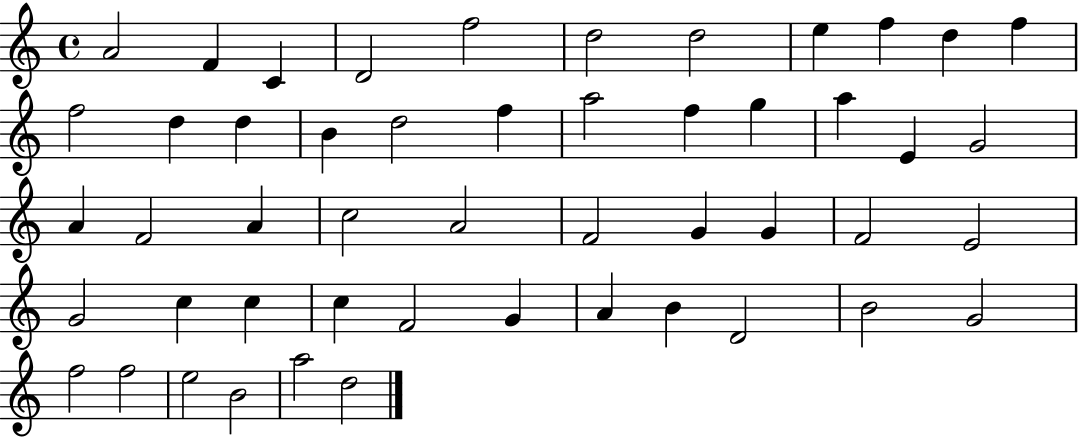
A4/h F4/q C4/q D4/h F5/h D5/h D5/h E5/q F5/q D5/q F5/q F5/h D5/q D5/q B4/q D5/h F5/q A5/h F5/q G5/q A5/q E4/q G4/h A4/q F4/h A4/q C5/h A4/h F4/h G4/q G4/q F4/h E4/h G4/h C5/q C5/q C5/q F4/h G4/q A4/q B4/q D4/h B4/h G4/h F5/h F5/h E5/h B4/h A5/h D5/h